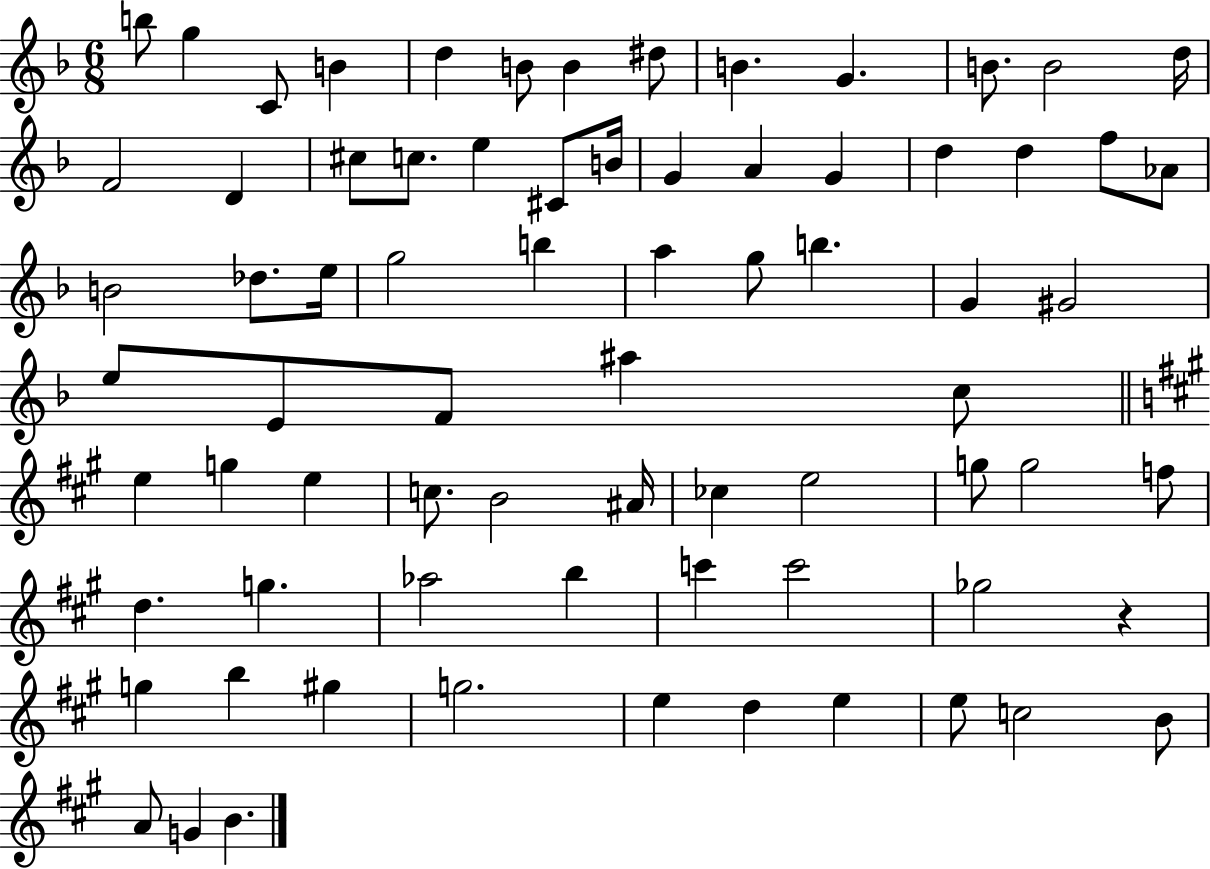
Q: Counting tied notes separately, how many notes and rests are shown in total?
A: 74